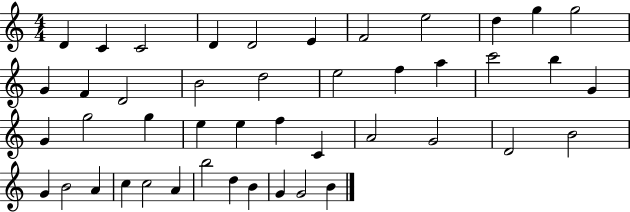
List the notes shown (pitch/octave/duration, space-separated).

D4/q C4/q C4/h D4/q D4/h E4/q F4/h E5/h D5/q G5/q G5/h G4/q F4/q D4/h B4/h D5/h E5/h F5/q A5/q C6/h B5/q G4/q G4/q G5/h G5/q E5/q E5/q F5/q C4/q A4/h G4/h D4/h B4/h G4/q B4/h A4/q C5/q C5/h A4/q B5/h D5/q B4/q G4/q G4/h B4/q